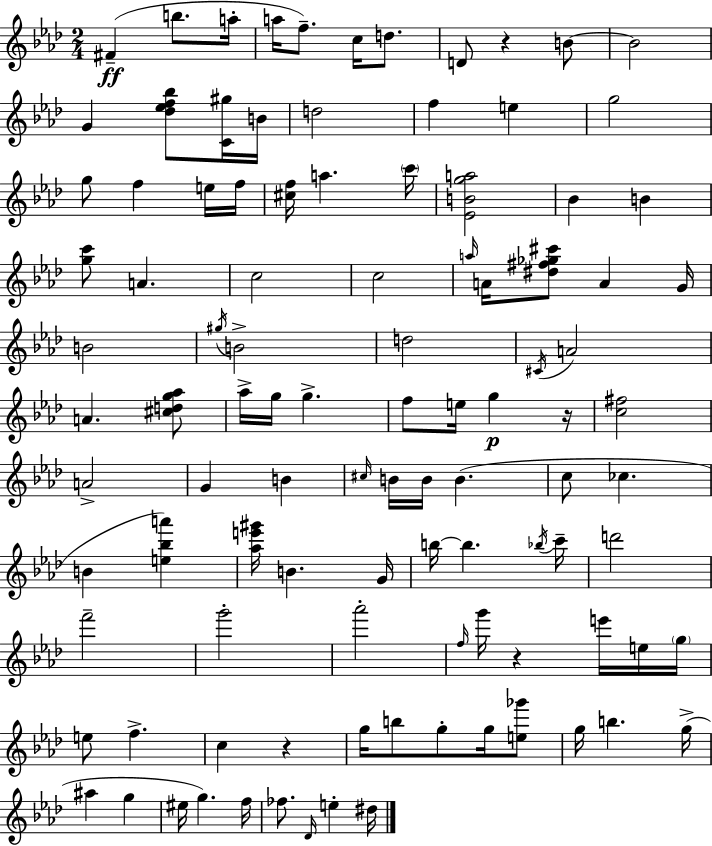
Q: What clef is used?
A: treble